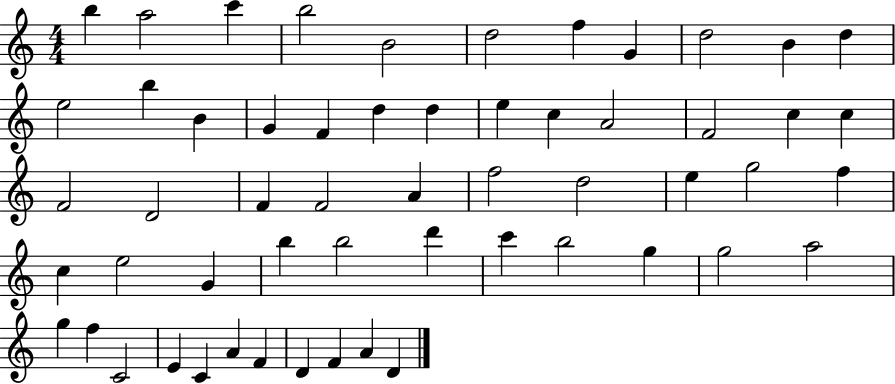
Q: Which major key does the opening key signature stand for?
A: C major